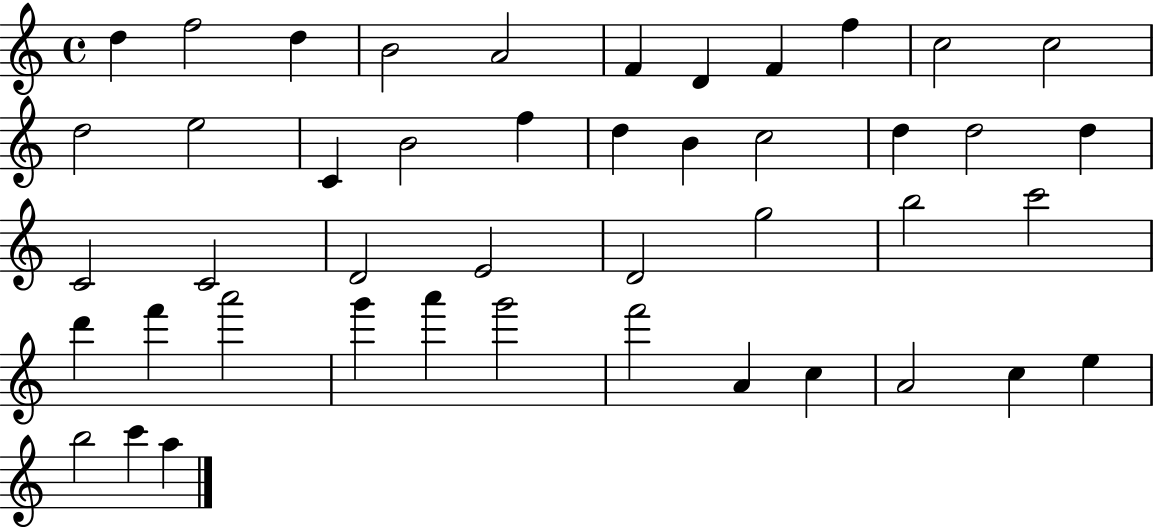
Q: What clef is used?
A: treble